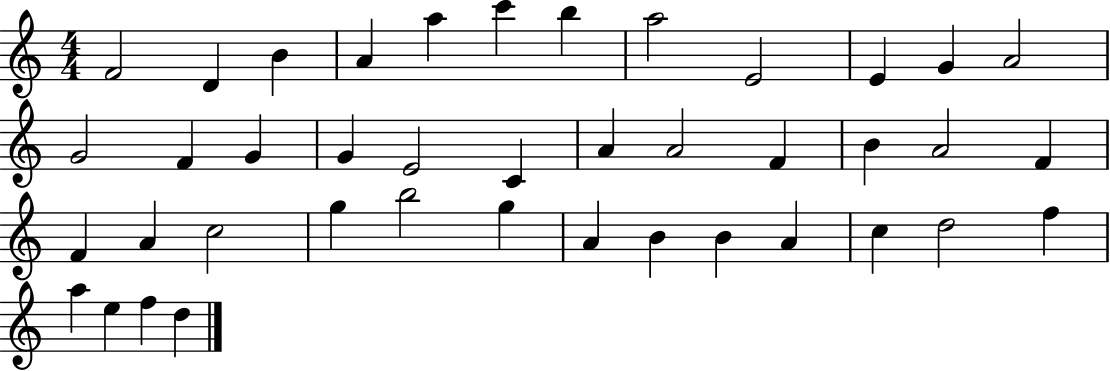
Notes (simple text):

F4/h D4/q B4/q A4/q A5/q C6/q B5/q A5/h E4/h E4/q G4/q A4/h G4/h F4/q G4/q G4/q E4/h C4/q A4/q A4/h F4/q B4/q A4/h F4/q F4/q A4/q C5/h G5/q B5/h G5/q A4/q B4/q B4/q A4/q C5/q D5/h F5/q A5/q E5/q F5/q D5/q